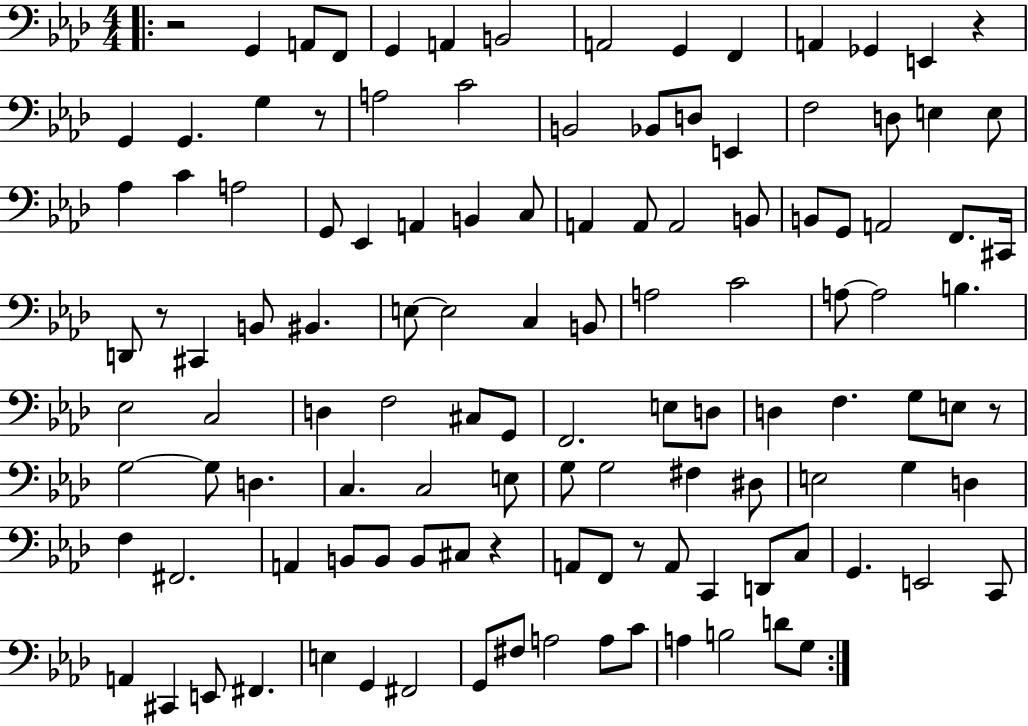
{
  \clef bass
  \numericTimeSignature
  \time 4/4
  \key aes \major
  \repeat volta 2 { \bar ".|:" r2 g,4 a,8 f,8 | g,4 a,4 b,2 | a,2 g,4 f,4 | a,4 ges,4 e,4 r4 | \break g,4 g,4. g4 r8 | a2 c'2 | b,2 bes,8 d8 e,4 | f2 d8 e4 e8 | \break aes4 c'4 a2 | g,8 ees,4 a,4 b,4 c8 | a,4 a,8 a,2 b,8 | b,8 g,8 a,2 f,8. cis,16 | \break d,8 r8 cis,4 b,8 bis,4. | e8~ e2 c4 b,8 | a2 c'2 | a8~ a2 b4. | \break ees2 c2 | d4 f2 cis8 g,8 | f,2. e8 d8 | d4 f4. g8 e8 r8 | \break g2~ g8 d4. | c4. c2 e8 | g8 g2 fis4 dis8 | e2 g4 d4 | \break f4 fis,2. | a,4 b,8 b,8 b,8 cis8 r4 | a,8 f,8 r8 a,8 c,4 d,8 c8 | g,4. e,2 c,8 | \break a,4 cis,4 e,8 fis,4. | e4 g,4 fis,2 | g,8 fis8 a2 a8 c'8 | a4 b2 d'8 g8 | \break }
}